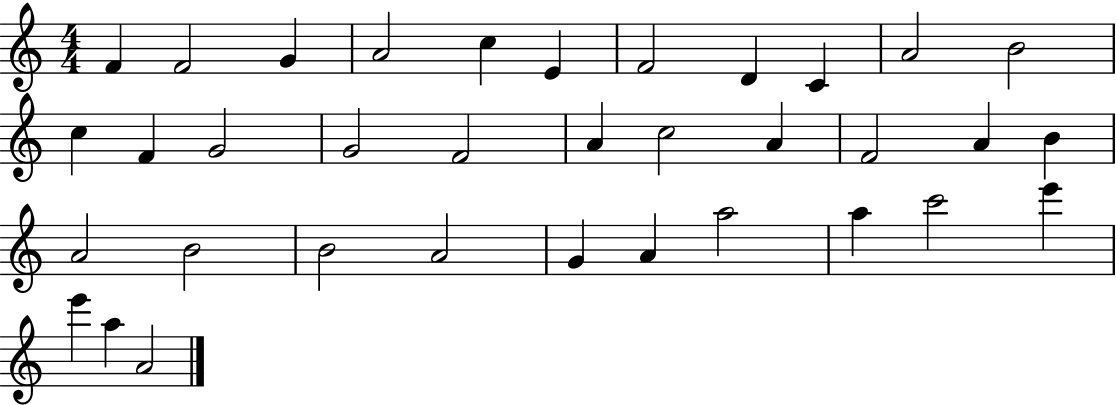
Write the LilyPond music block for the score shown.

{
  \clef treble
  \numericTimeSignature
  \time 4/4
  \key c \major
  f'4 f'2 g'4 | a'2 c''4 e'4 | f'2 d'4 c'4 | a'2 b'2 | \break c''4 f'4 g'2 | g'2 f'2 | a'4 c''2 a'4 | f'2 a'4 b'4 | \break a'2 b'2 | b'2 a'2 | g'4 a'4 a''2 | a''4 c'''2 e'''4 | \break e'''4 a''4 a'2 | \bar "|."
}